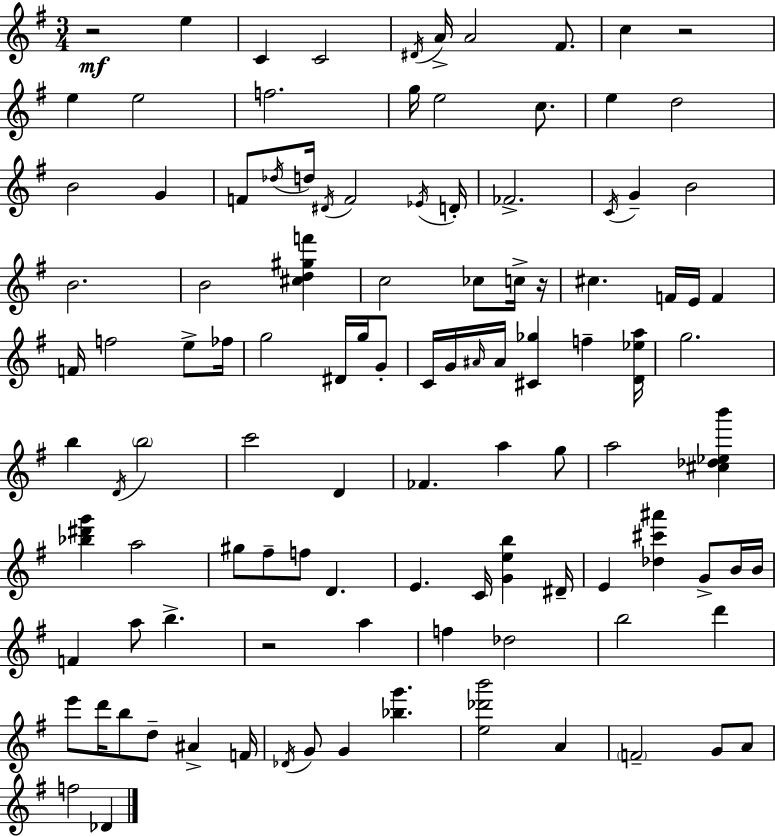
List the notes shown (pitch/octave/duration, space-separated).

R/h E5/q C4/q C4/h {D#4/s} A4/s A4/h F#4/e. C5/q R/h E5/q E5/h F5/h. G5/s E5/h C5/e. E5/q D5/h B4/h G4/q F4/e {Db5/s} D5/s {D#4/s} F4/h {Eb4/s} D4/s Fb4/h. {C4/s} G4/q B4/h B4/h. B4/h [C#5,D5,G#5,F6]/q C5/h Cb5/e C5/s R/s C#5/q. F4/s E4/s F4/q F4/s F5/h E5/e Fb5/s G5/h D#4/s G5/s G4/e C4/s G4/s {A#4/s} A#4/s [C#4,Gb5]/q F5/q [D4,Eb5,A5]/s G5/h. B5/q {D4/s} B5/h C6/h D4/q Fb4/q. A5/q G5/e A5/h [C#5,Db5,Eb5,B6]/q [Bb5,D#6,G6]/q A5/h G#5/e F#5/e F5/e D4/q. E4/q. C4/s [G4,E5,B5]/q D#4/s E4/q [Db5,C#6,A#6]/q G4/e B4/s B4/s F4/q A5/e B5/q. R/h A5/q F5/q Db5/h B5/h D6/q E6/e D6/s B5/e D5/e A#4/q F4/s {Db4/s} G4/e G4/q [Bb5,G6]/q. [E5,Db6,B6]/h A4/q F4/h G4/e A4/e F5/h Db4/q